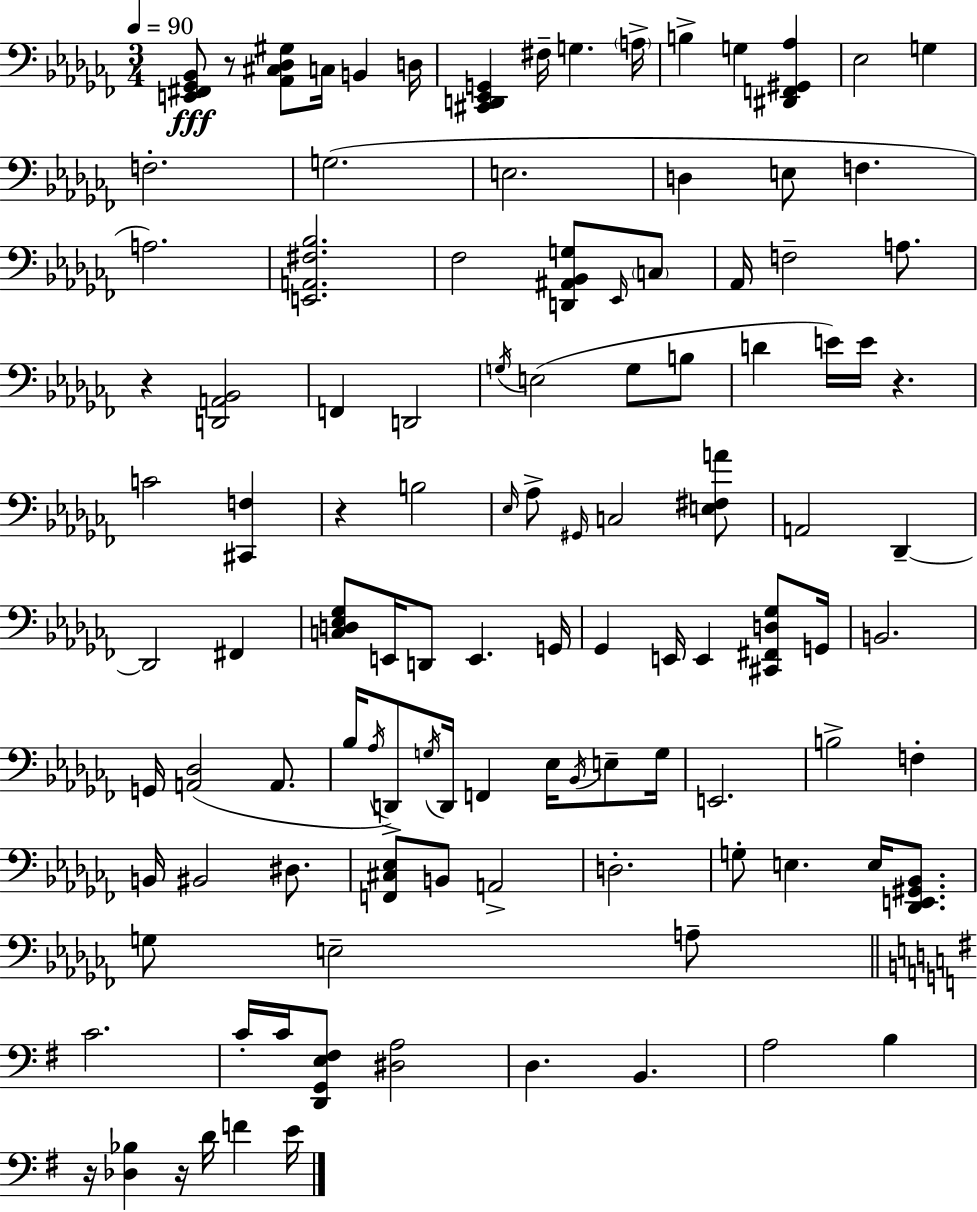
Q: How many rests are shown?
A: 6